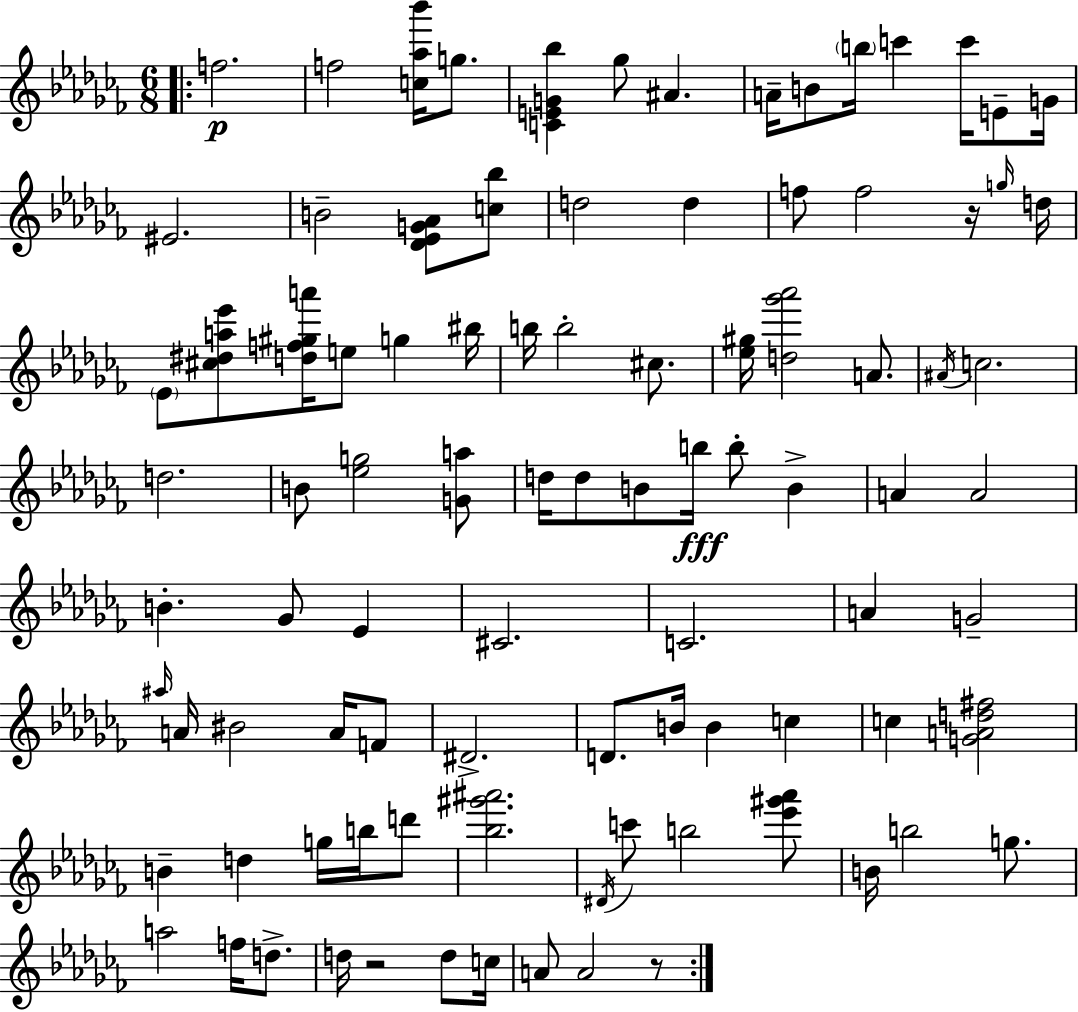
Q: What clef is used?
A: treble